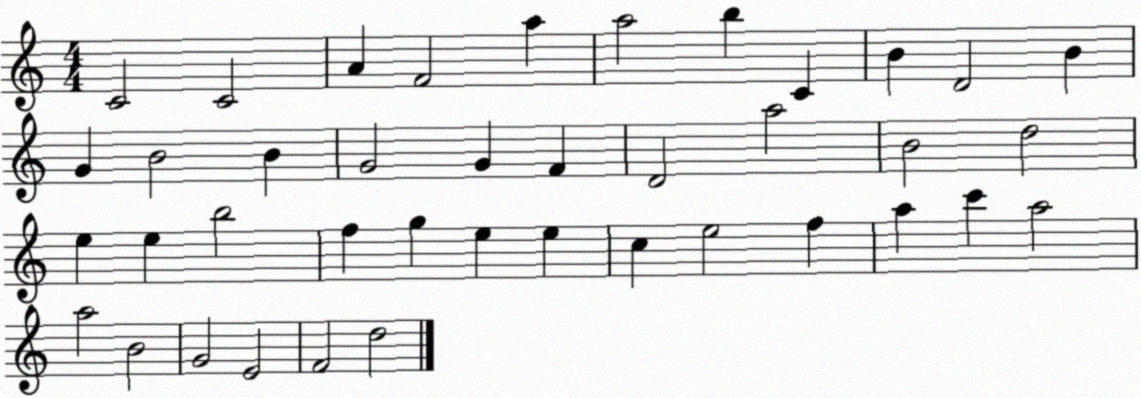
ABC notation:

X:1
T:
M:4/4
L:1/8
K:C
C4 C4 | A2 F4 a2 | a4 b2 C2 | B2 D4 B2 |
G2 B4 B2 | G4 G2 F2 | D4 a4 | B4 d4 |
e2 e2 b4 | f2 g2 e2 e2 | c2 e4 f2 | a2 c'2 a4 |
a4 B4 | G4 E4 | F4 d4 |]